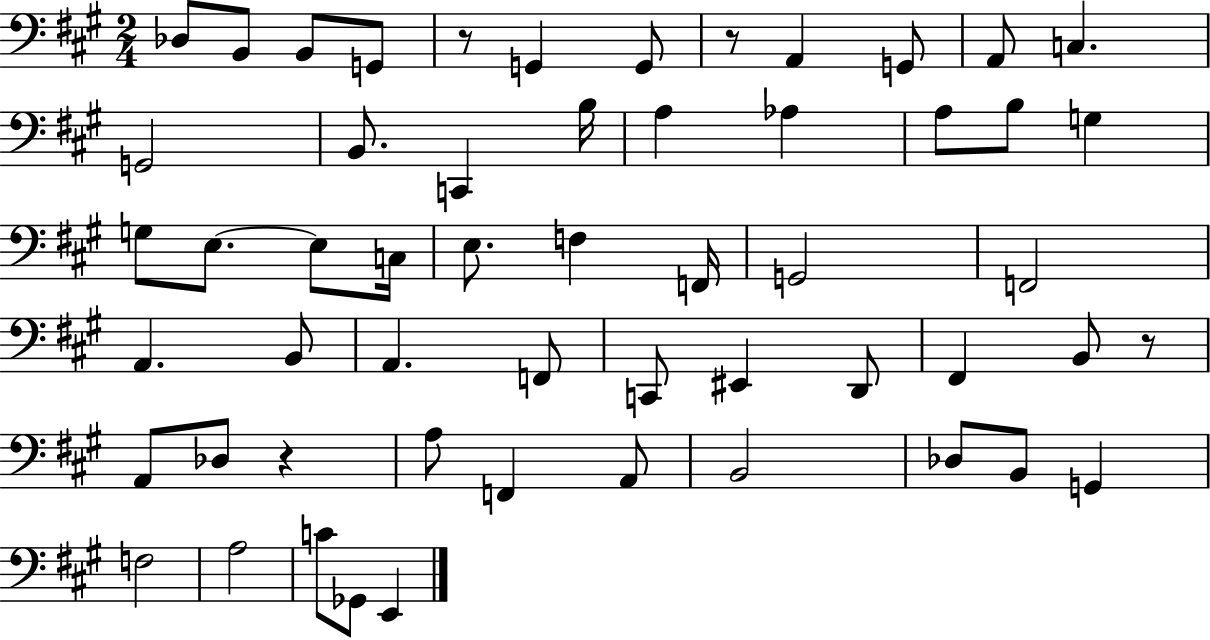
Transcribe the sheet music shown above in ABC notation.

X:1
T:
M:2/4
L:1/8
K:A clef=bass
_D, B,, B,, =G,, | z =G,,2 =G,, | z A,,2 =G,, | A,, =C,3 |
=G,,4 | B,,3/2 =C,,2 B,/2 | A,2 _A,2 | A, B, =G,2 |
=G, E,3/2- E, =C,/2 | E,3/2 =F,2 =F,,/2 | =G,,4 | =F,,4 |
A,,3 B,, | A,,3 =F,, | =C,, ^E,,2 D,, | F,,2 B,, z |
A,, _D, z2 | A, =F,,2 A,, | B,,4 | _D, B,, =G,,2 |
=F,4 | A,4 | =C _G,, E,,2 |]